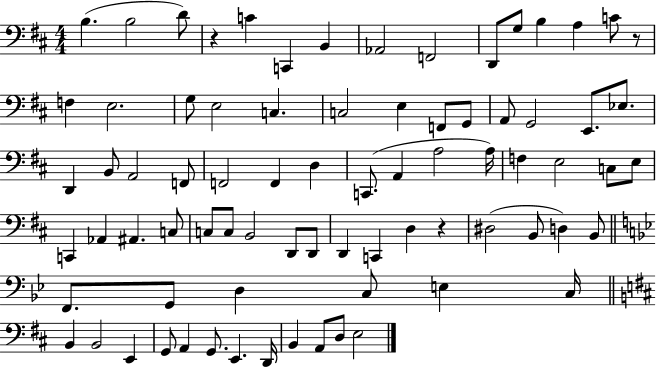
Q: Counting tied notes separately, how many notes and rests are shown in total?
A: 78